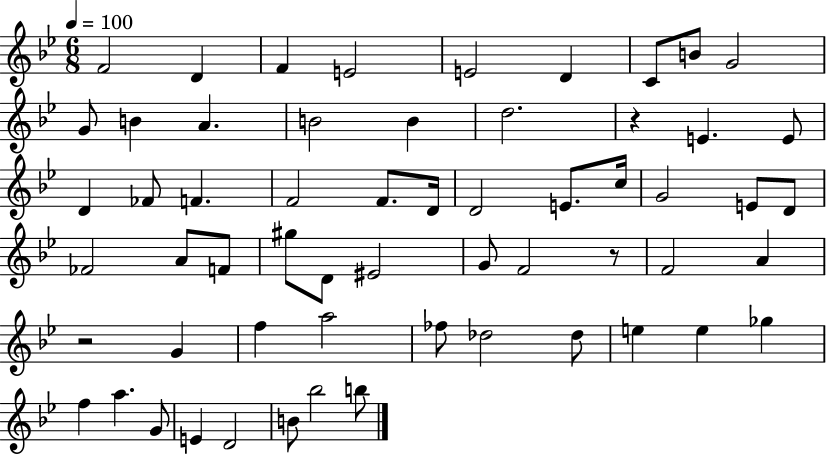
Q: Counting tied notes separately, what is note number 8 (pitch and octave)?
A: B4